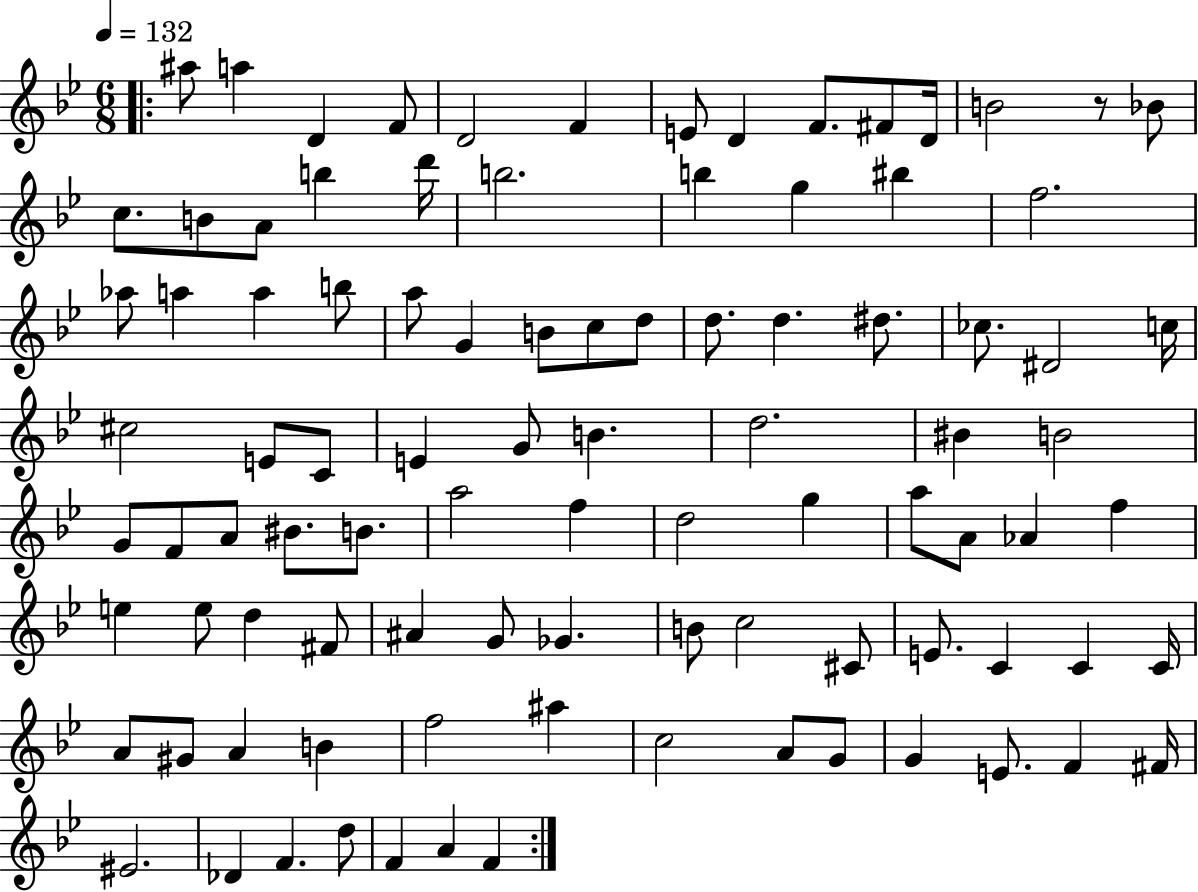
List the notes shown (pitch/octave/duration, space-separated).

A#5/e A5/q D4/q F4/e D4/h F4/q E4/e D4/q F4/e. F#4/e D4/s B4/h R/e Bb4/e C5/e. B4/e A4/e B5/q D6/s B5/h. B5/q G5/q B#5/q F5/h. Ab5/e A5/q A5/q B5/e A5/e G4/q B4/e C5/e D5/e D5/e. D5/q. D#5/e. Cb5/e. D#4/h C5/s C#5/h E4/e C4/e E4/q G4/e B4/q. D5/h. B#4/q B4/h G4/e F4/e A4/e B#4/e. B4/e. A5/h F5/q D5/h G5/q A5/e A4/e Ab4/q F5/q E5/q E5/e D5/q F#4/e A#4/q G4/e Gb4/q. B4/e C5/h C#4/e E4/e. C4/q C4/q C4/s A4/e G#4/e A4/q B4/q F5/h A#5/q C5/h A4/e G4/e G4/q E4/e. F4/q F#4/s E#4/h. Db4/q F4/q. D5/e F4/q A4/q F4/q